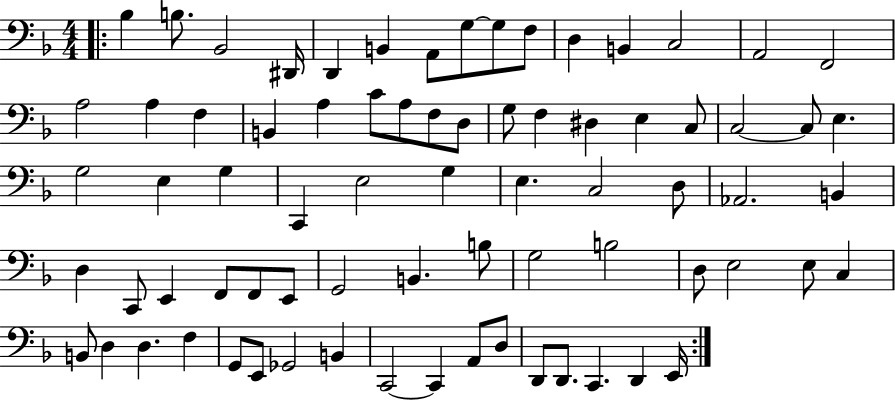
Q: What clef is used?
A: bass